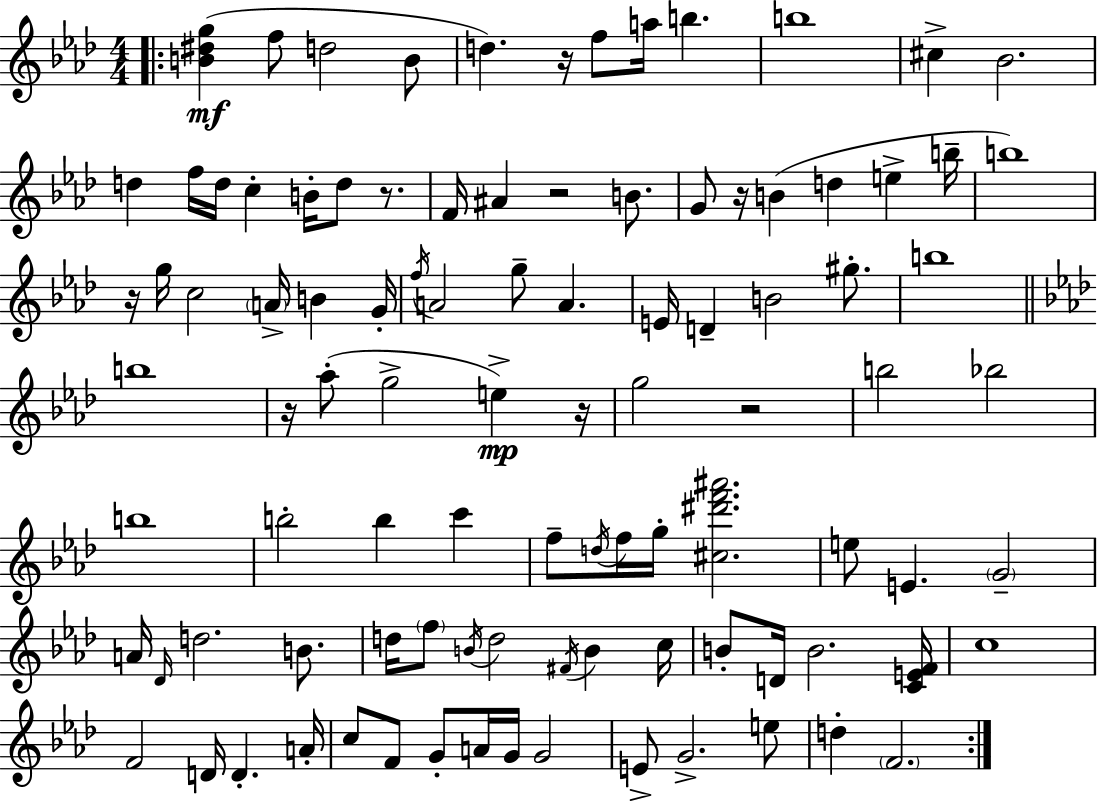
{
  \clef treble
  \numericTimeSignature
  \time 4/4
  \key f \minor
  \repeat volta 2 { \bar ".|:" <b' dis'' g''>4(\mf f''8 d''2 b'8 | d''4.) r16 f''8 a''16 b''4. | b''1 | cis''4-> bes'2. | \break d''4 f''16 d''16 c''4-. b'16-. d''8 r8. | f'16 ais'4 r2 b'8. | g'8 r16 b'4( d''4 e''4-> b''16-- | b''1) | \break r16 g''16 c''2 \parenthesize a'16-> b'4 g'16-. | \acciaccatura { f''16 } a'2 g''8-- a'4. | e'16 d'4-- b'2 gis''8.-. | b''1 | \break \bar "||" \break \key f \minor b''1 | r16 aes''8-.( g''2-> e''4->\mp) r16 | g''2 r2 | b''2 bes''2 | \break b''1 | b''2-. b''4 c'''4 | f''8-- \acciaccatura { d''16 } f''16 g''16-. <cis'' dis''' f''' ais'''>2. | e''8 e'4. \parenthesize g'2-- | \break a'16 \grace { des'16 } d''2. b'8. | d''16 \parenthesize f''8 \acciaccatura { b'16 } d''2 \acciaccatura { fis'16 } b'4 c''16 | b'8-. d'16 b'2. <c' e' f'>16 | c''1 | \break f'2 d'16 d'4.-. a'16-. | c''8 f'8 g'8-. a'16 g'16 g'2 | e'8-> g'2.-> e''8 | d''4-. \parenthesize f'2. | \break }
}